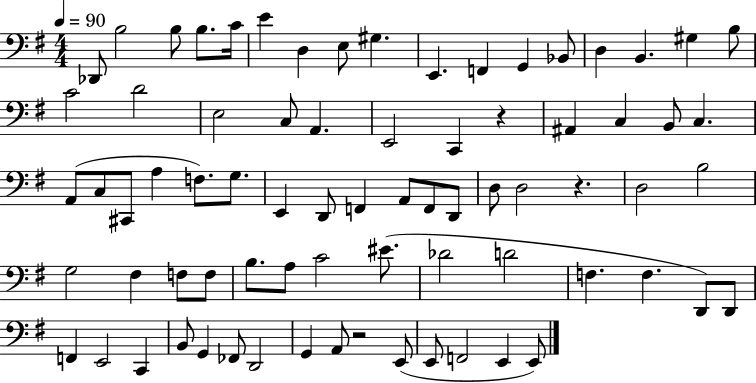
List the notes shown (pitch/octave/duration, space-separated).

Db2/e B3/h B3/e B3/e. C4/s E4/q D3/q E3/e G#3/q. E2/q. F2/q G2/q Bb2/e D3/q B2/q. G#3/q B3/e C4/h D4/h E3/h C3/e A2/q. E2/h C2/q R/q A#2/q C3/q B2/e C3/q. A2/e C3/e C#2/e A3/q F3/e. G3/e. E2/q D2/e F2/q A2/e F2/e D2/e D3/e D3/h R/q. D3/h B3/h G3/h F#3/q F3/e F3/e B3/e. A3/e C4/h E#4/e. Db4/h D4/h F3/q. F3/q. D2/e D2/e F2/q E2/h C2/q B2/e G2/q Fb2/e D2/h G2/q A2/e R/h E2/e E2/e F2/h E2/q E2/e